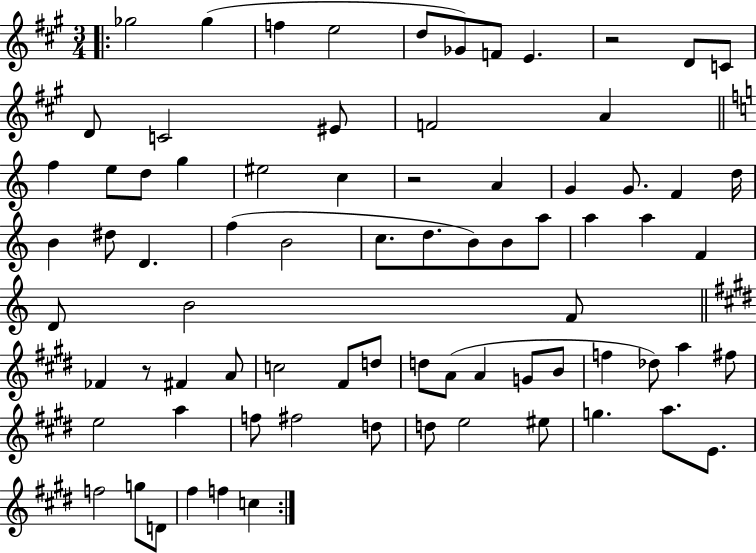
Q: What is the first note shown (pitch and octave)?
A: Gb5